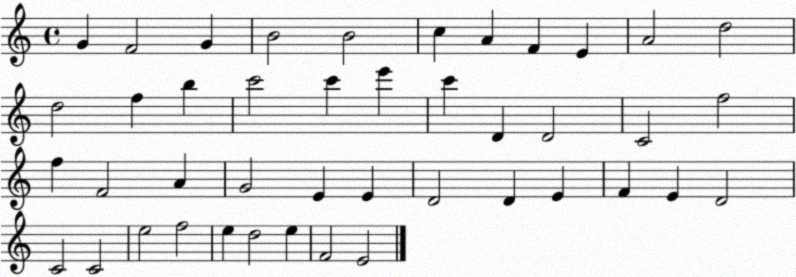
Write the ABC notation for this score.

X:1
T:
M:C
L:1/8
K:C
G2 F4 G2 | B4 B4 | c2 A2 F2 E2 | A4 d4 |
d4 f2 b2 | c'4 c'2 e'2 | c'2 D2 D4 | C4 f4 |
f2 F4 A2 | G4 E2 E2 | D4 D2 E2 | F2 E2 D4 |
C4 C4 | e4 f4 | e2 d4 e2 | F4 E4 |]